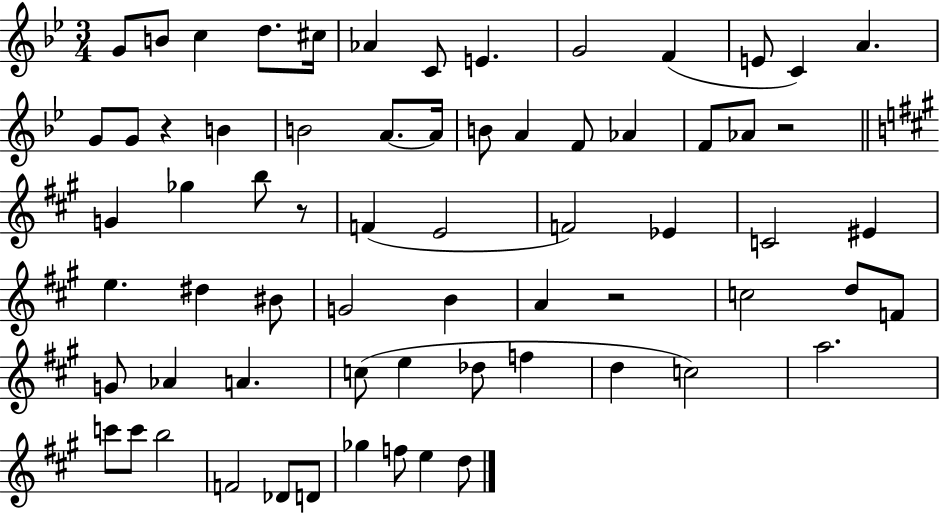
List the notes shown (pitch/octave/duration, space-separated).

G4/e B4/e C5/q D5/e. C#5/s Ab4/q C4/e E4/q. G4/h F4/q E4/e C4/q A4/q. G4/e G4/e R/q B4/q B4/h A4/e. A4/s B4/e A4/q F4/e Ab4/q F4/e Ab4/e R/h G4/q Gb5/q B5/e R/e F4/q E4/h F4/h Eb4/q C4/h E#4/q E5/q. D#5/q B#4/e G4/h B4/q A4/q R/h C5/h D5/e F4/e G4/e Ab4/q A4/q. C5/e E5/q Db5/e F5/q D5/q C5/h A5/h. C6/e C6/e B5/h F4/h Db4/e D4/e Gb5/q F5/e E5/q D5/e